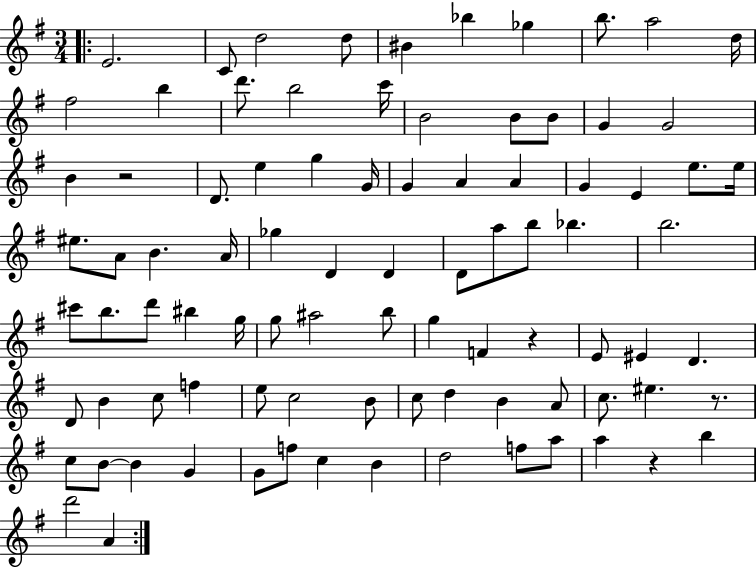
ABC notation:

X:1
T:
M:3/4
L:1/8
K:G
|: E6 | C d4 d | ^B2 _b2 _g2 | b3/2 a4 d/2 |
f4 b2 | d'3/2 b4 c'/2 | B4 B B | G2 G4 |
B2 z4 | D3/2 e2 g2 G/2 | G2 A2 A2 | G2 E2 e3/2 e/2 |
^e3/2 A B3 A/2 | _g2 D2 D2 | D a b _b3 | b6 |
^c' b3/2 d' ^b2 g/2 | g ^a4 b | g2 =F2 z2 | E ^E2 D3 |
D B2 c =f2 | e c4 B | c d2 B2 A | c3/2 ^e3 z3/2 |
c B- B2 G2 | G =f c2 B2 | d4 =f a | a2 z2 b2 |
d'4 A2 :|